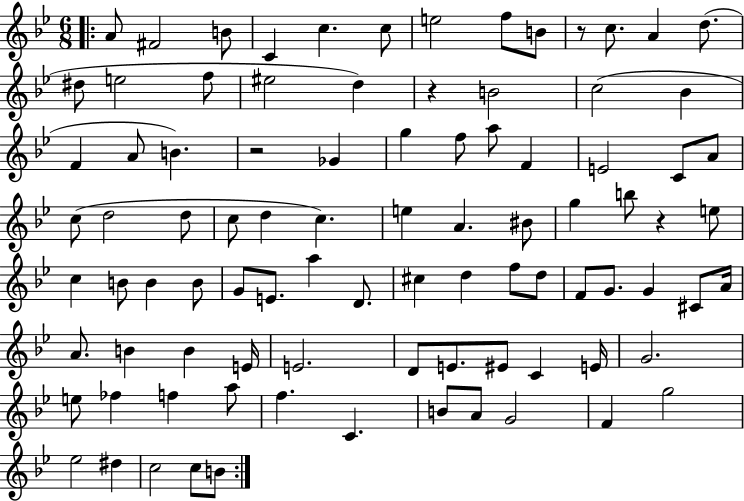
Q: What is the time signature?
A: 6/8